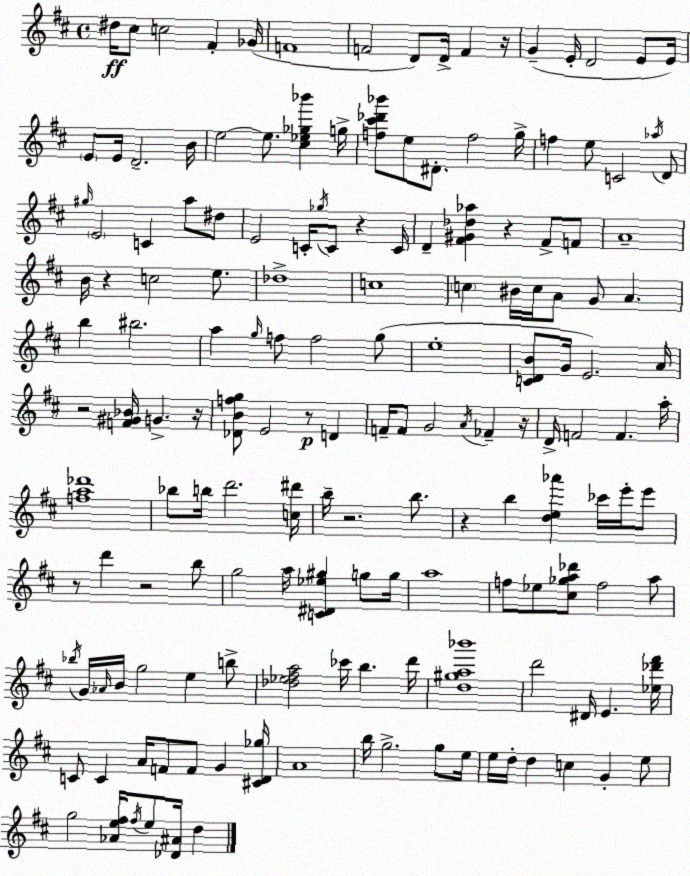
X:1
T:
M:C
L:1/8
K:D
!ff!^d/2 c =c4 .F2 (_G/2 | =F8 | =F4 D) !accent!D/2 =F2 z/2 | (!tenuto!G2 .E/2 D4 E E/2) |
E E/2 !tenuto!D6 B/2 | e4- e3/2 [c_e_g_b']2 !accent!=g/2 | [=fc'_d'_b'] e .^D3/2 =f4 !accent!g/2 | =f2 e =C4 {/_a/2} D |
{^g/2} E4 =C2 a ^d | E4 .=C/2 {/_g/2} =C z2 =C/2 | !tenuto!D2 [F^G_d_a]2 z2 !accent!F =F | !tenuto!A8 |
B/2 z2 =c4 e3/2 | !accent!_d8 | =c8 | =c2 ^B/2 =c/2 A G A3 |
b2 ^b6 | a2 {g/2} =f =f4 (g | .e8 | [=CDB] G/2 E6) A/2 |
z4 [=F^G_B]/2 !accent!=G3 z/2 | [_DB=fg] E4 !p!z =D2 | !tenuto!=F/2 =F G4 {/A/2} !tenuto!_F2 z/2 | !accent!D/2 =F4 =F3 .a/2 |
[=fa_d']8 | _b =b/2 d'6 [=c^d']/2 | !tenuto!b/2 z6 b3/2 | z2 b2 [de_a']2 _c'/2 .e'/2 e' |
z d'2 z4 b | g4 a/2 [=C^D_e^g]2 =g =g/2 | a8 | =f _e [c_ga_d'] =f4 a |
{/_b/2} G/2 {_A/2} =B/2 g4 e2 !accent!=b | [_d_efa]4 _c'/2 b3 =d'/2 | [d^ga_b']8 | d'4 ^D/2 E3 [_e_d'f']/2 |
=C =C2 A/2 =F =F G2 [^CD_g]/2 | A8 | b/2 !accent!g6 g e/2 | e/2 .d/2 d2 =c2 .G2 e |
g4 [_Aef]/2 {/f/2} e [_D^A]/2 =d2 |]